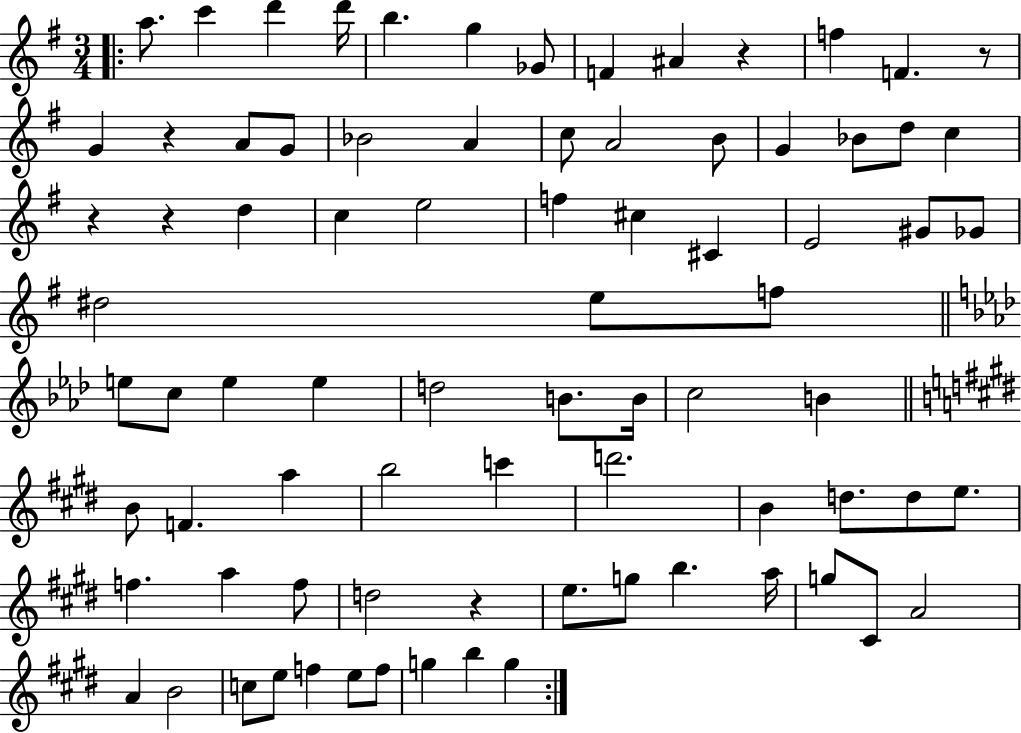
X:1
T:
M:3/4
L:1/8
K:G
|: a3/2 c'2 d'2 d'/2 | b3 g2 _G | =F2 ^A2 z2 | =f2 =F3 z |
G2 z2 A G | _B4 A2 | c A4 B | G2 _B d c2 |
z2 z2 d2 | c2 e4 | =f2 ^c2 ^C2 | E4 ^G _G |
^d4 e =f ||
K:Ab
=e c =e2 =e2 | =d4 =B3/2 =B/2 | c4 =B2 ||
K:E
B =F3 a2 | b4 =c'2 | =d'6 | B2 =d3/2 =d e3/2 |
=f3 a2 =f | =d4 z2 | e3/2 =g b3 a/2 | =g C A4 |
A2 B4 | =c e =f2 e =f | =g2 b2 =g2 :|